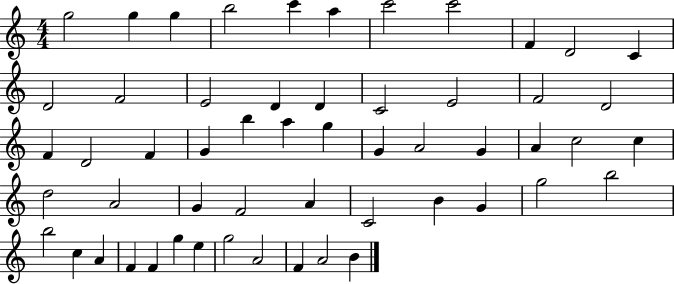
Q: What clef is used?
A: treble